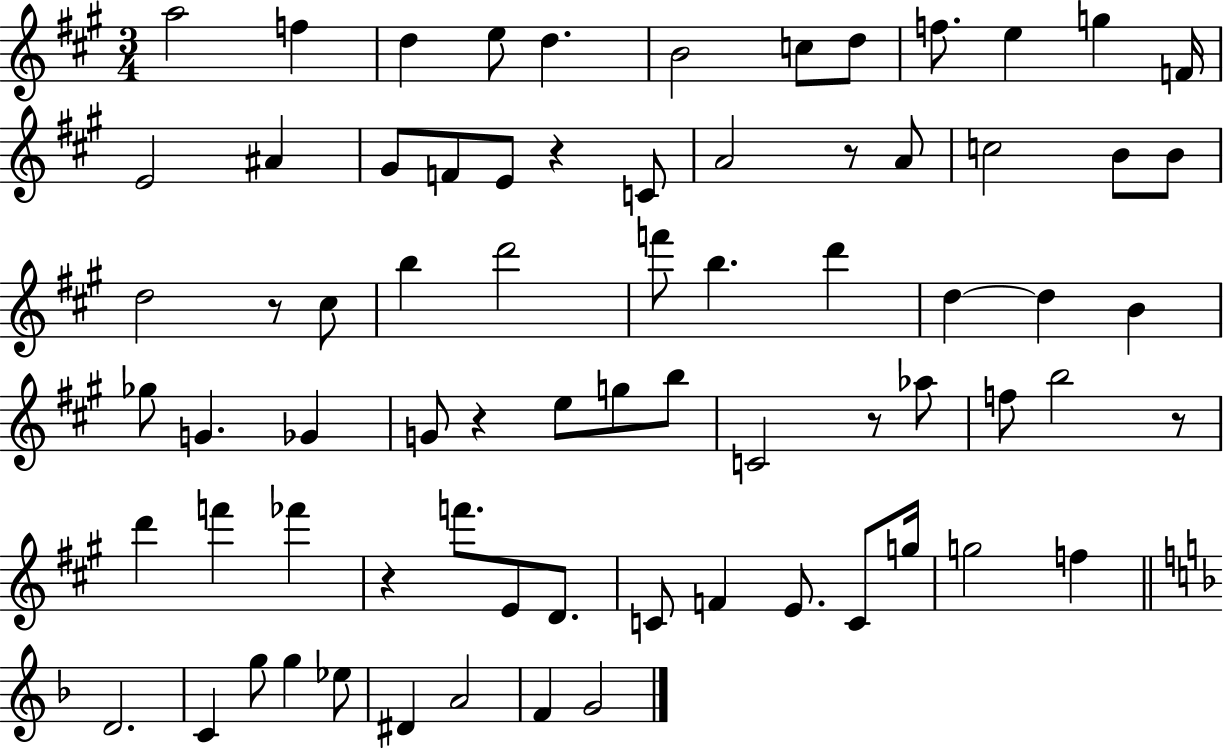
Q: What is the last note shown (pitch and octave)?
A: G4